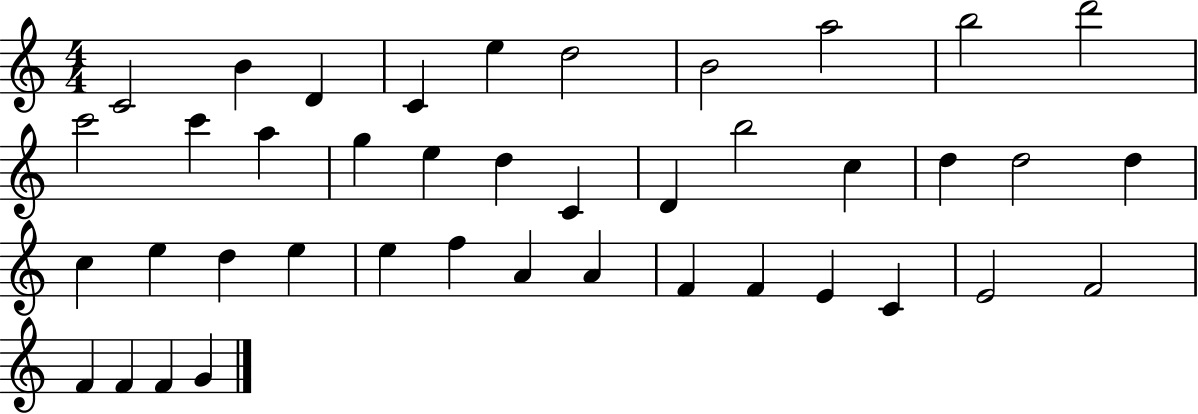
C4/h B4/q D4/q C4/q E5/q D5/h B4/h A5/h B5/h D6/h C6/h C6/q A5/q G5/q E5/q D5/q C4/q D4/q B5/h C5/q D5/q D5/h D5/q C5/q E5/q D5/q E5/q E5/q F5/q A4/q A4/q F4/q F4/q E4/q C4/q E4/h F4/h F4/q F4/q F4/q G4/q